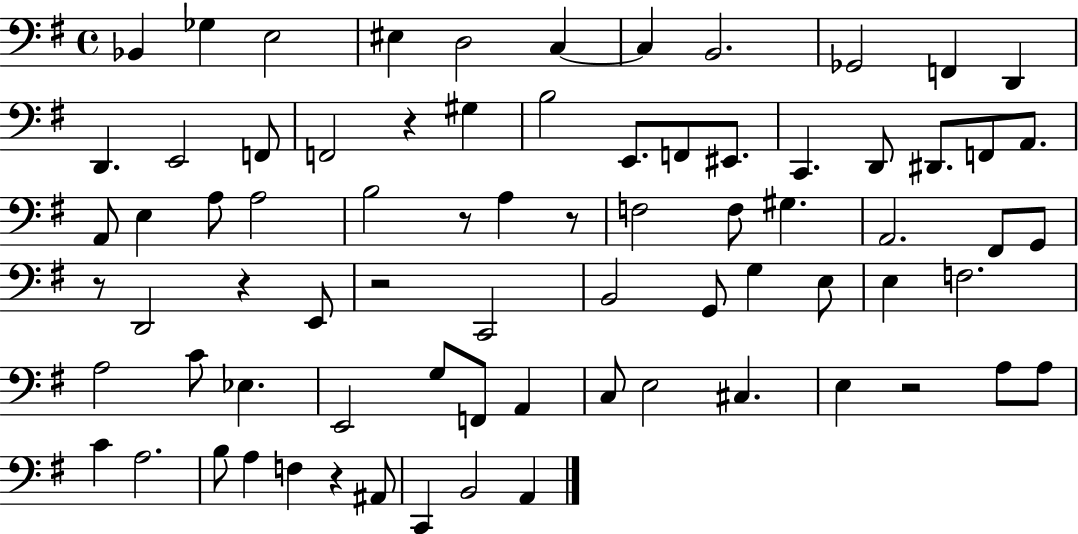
Bb2/q Gb3/q E3/h E#3/q D3/h C3/q C3/q B2/h. Gb2/h F2/q D2/q D2/q. E2/h F2/e F2/h R/q G#3/q B3/h E2/e. F2/e E#2/e. C2/q. D2/e D#2/e. F2/e A2/e. A2/e E3/q A3/e A3/h B3/h R/e A3/q R/e F3/h F3/e G#3/q. A2/h. F#2/e G2/e R/e D2/h R/q E2/e R/h C2/h B2/h G2/e G3/q E3/e E3/q F3/h. A3/h C4/e Eb3/q. E2/h G3/e F2/e A2/q C3/e E3/h C#3/q. E3/q R/h A3/e A3/e C4/q A3/h. B3/e A3/q F3/q R/q A#2/e C2/q B2/h A2/q